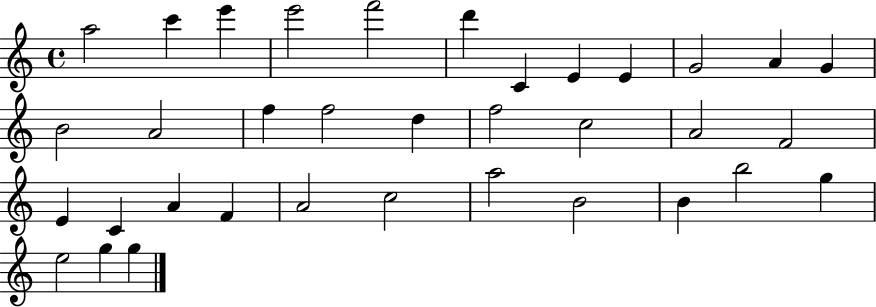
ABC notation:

X:1
T:
M:C
L:1/8
K:C
a4 c'2 e'2 | e'4 f'4 | d'2 C2 E2 E2 | G4 A2 G2 |
B4 A4 | f2 f4 d2 | f4 c4 | A4 F4 |
E2 C2 A2 F2 | A4 c4 | a4 B4 | B2 b4 g2 |
e4 g2 g2 |]